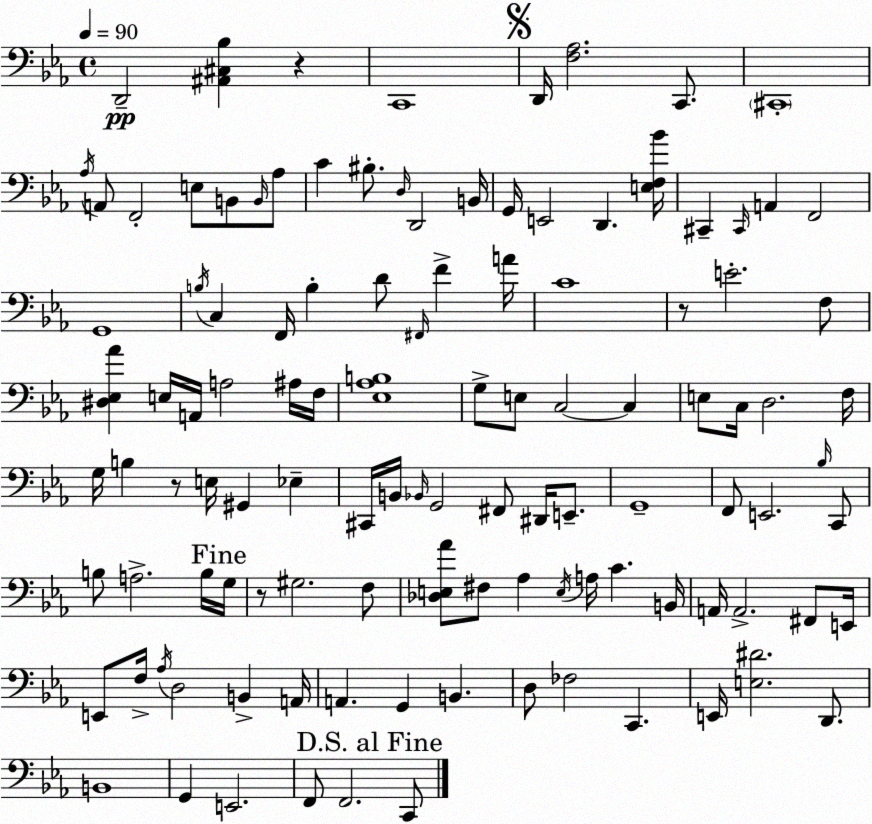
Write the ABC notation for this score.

X:1
T:
M:C
L:1/8
Q:1/4=90
K:Cm clef=bass
!pp!!tenuto!D,,4 [^A,,^C,B,]2 z2 | C,,8 !segno!| D,,/2 [F,A,]6 C,,3/2 | .^C,,8 |
{/A,/2} =A,, .F,,4 =E, =B,, {=B,,/2} _A, | C2 .^B,3/2 {D,/2} D,,4 =B,,/2 | G,,/2 =E,,4 D,,3 [=E,F,B]/2 | !tenuto!^C,,2 {^C,,/2} =A,,2 F,,4 |
G,,8 | {/=B,/2} C,2 F,,/2 .=B,2 D {^F,,/2} !accent!=F2 =A/2 | C8 | z .=E6 F, |
[^D,E,A]2 =E,/2 =A,,/2 =A,4 ^A,/2 F,/2 | [E,A,=B,]8 | !accent!G, =E, C,4- C,2 | =E, C,/2 D,6 F,/2 |
G,/2 =B,2 z =E,/2 ^G,,2 !tenuto!_E,2 | ^C,,/2 =B,,/2 {_B,,/2} G,,4 ^F,, ^D,,/2 !tenuto!=E,,3/2 | !tenuto!G,,8 | F,, =E,,6 {B,/2} C,, |
=B, !accent!=A,6 =B,/2 G,/2 "^Fine"| z ^G,6 F, | [_D,=E,A] ^F, A,2 {/=E,/2} =A,/2 C3 =B,,/2 | =A,,/2 !accent!=A,,6 ^F,, =E,,/2 |
=E,, !accent!F,/2 {/A,/2} D,4 !accent!=B,,2 =A,,/2 | =A,,3 G,,2 =B,,3 | D, _F,4 C,,3 | =E,,/2 [=E,^D]6 =D,,3/2 |
=B,,8 | G,,2 =E,,6 | F,, F,,6 C,, "^D.S. al Fine"|]